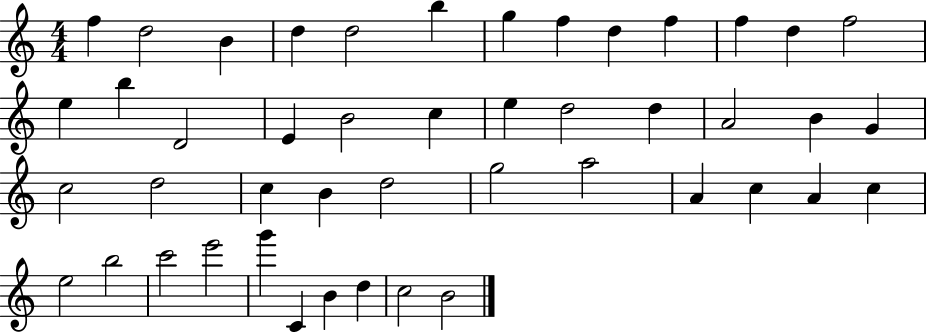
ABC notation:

X:1
T:
M:4/4
L:1/8
K:C
f2 d4 B2 | d2 d4 b2 | g2 f2 d2 f2 | f2 d2 f4 |
e2 b2 D4 | E2 B4 c2 | e2 d4 d2 | A4 B2 G2 |
c4 d4 | c2 B2 d4 | g4 a4 | A2 c2 A2 c2 |
e4 b4 | c'4 e'4 | g'2 C2 B2 d2 | c4 B4 |]